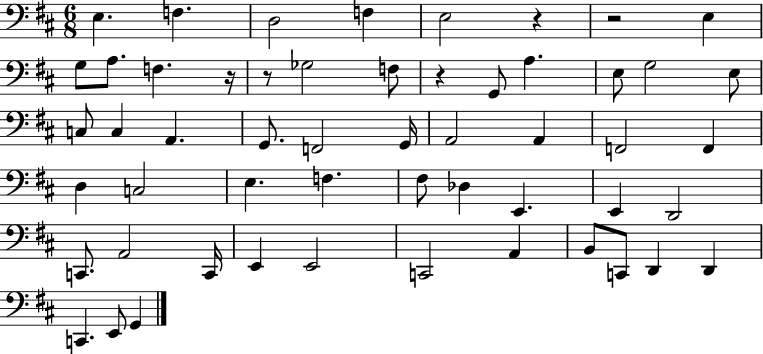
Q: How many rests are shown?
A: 5